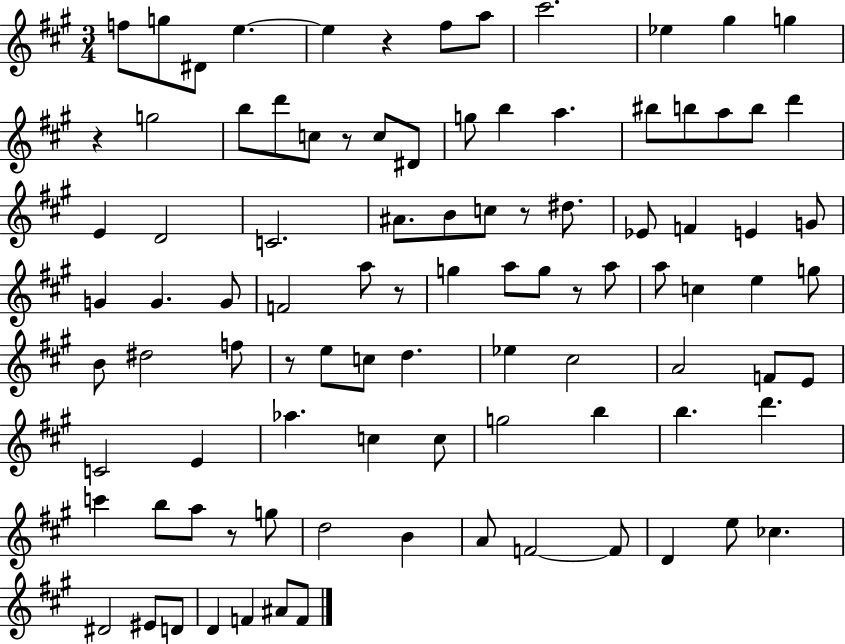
F5/e G5/e D#4/e E5/q. E5/q R/q F#5/e A5/e C#6/h. Eb5/q G#5/q G5/q R/q G5/h B5/e D6/e C5/e R/e C5/e D#4/e G5/e B5/q A5/q. B#5/e B5/e A5/e B5/e D6/q E4/q D4/h C4/h. A#4/e. B4/e C5/e R/e D#5/e. Eb4/e F4/q E4/q G4/e G4/q G4/q. G4/e F4/h A5/e R/e G5/q A5/e G5/e R/e A5/e A5/e C5/q E5/q G5/e B4/e D#5/h F5/e R/e E5/e C5/e D5/q. Eb5/q C#5/h A4/h F4/e E4/e C4/h E4/q Ab5/q. C5/q C5/e G5/h B5/q B5/q. D6/q. C6/q B5/e A5/e R/e G5/e D5/h B4/q A4/e F4/h F4/e D4/q E5/e Cb5/q. D#4/h E#4/e D4/e D4/q F4/q A#4/e F4/e